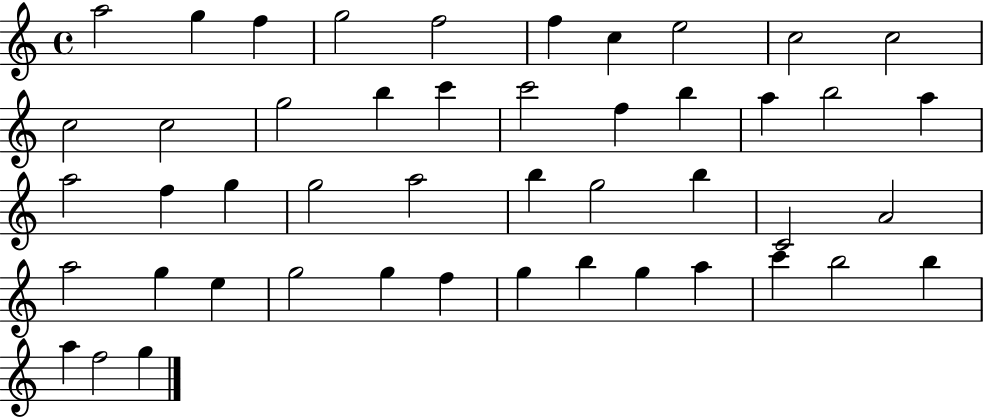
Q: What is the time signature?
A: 4/4